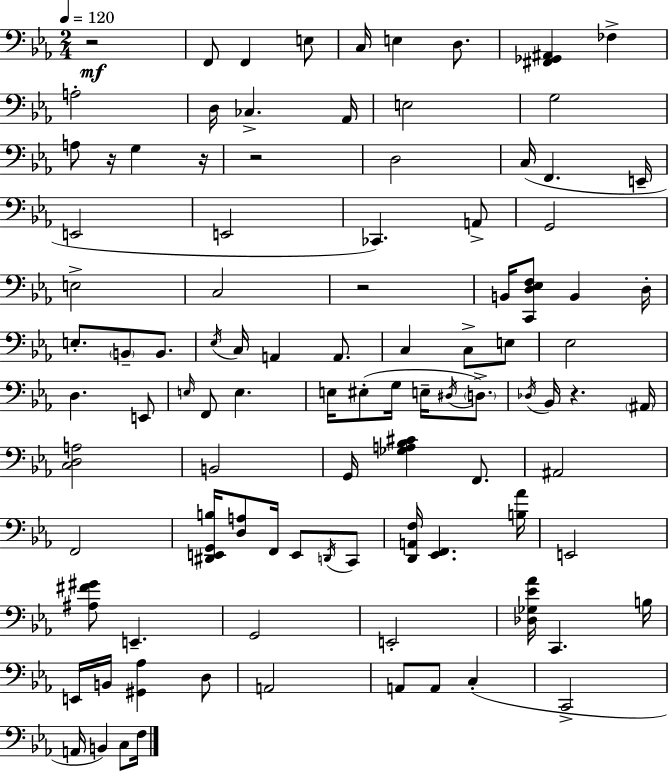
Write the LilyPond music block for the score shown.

{
  \clef bass
  \numericTimeSignature
  \time 2/4
  \key c \minor
  \tempo 4 = 120
  r2\mf | f,8 f,4 e8 | c16 e4 d8. | <fis, ges, ais,>4 fes4-> | \break a2-. | d16 ces4.-> aes,16 | e2 | g2 | \break a8 r16 g4 r16 | r2 | d2 | c16( f,4. e,16-- | \break e,2 | e,2 | ces,4.) a,8-> | g,2 | \break e2-> | c2 | r2 | b,16 <c, d ees f>8 b,4 d16-. | \break e8.-. \parenthesize b,8-- b,8. | \acciaccatura { ees16 } c16 a,4 a,8. | c4 c8-> e8 | ees2 | \break d4. e,8 | \grace { e16 } f,8 e4. | e16 eis8-.( g16 e16-- \acciaccatura { dis16 }) \parenthesize d8.-> | \acciaccatura { des16 } bes,16 r4. \parenthesize ais,16 | \break <c d a>2 | b,2 | g,16 <ges a bes cis'>4 f,8. | ais,2 | \break f,2 | <dis, e, g, b>16 <d a>8 f,16 e,8 \acciaccatura { d,16 } c,8 | <d, a, f>16 <ees, f,>4. <b aes'>16 | e,2 | \break <ais fis' gis'>8 e,4.-- | g,2 | e,2-. | <des ges ees' aes'>16 c,4. b16 | \break e,16 b,16 <gis, aes>4 d8 | a,2 | a,8 a,8 c4-.( | c,2-> | \break a,16 b,4) c8 f16 | \bar "|."
}